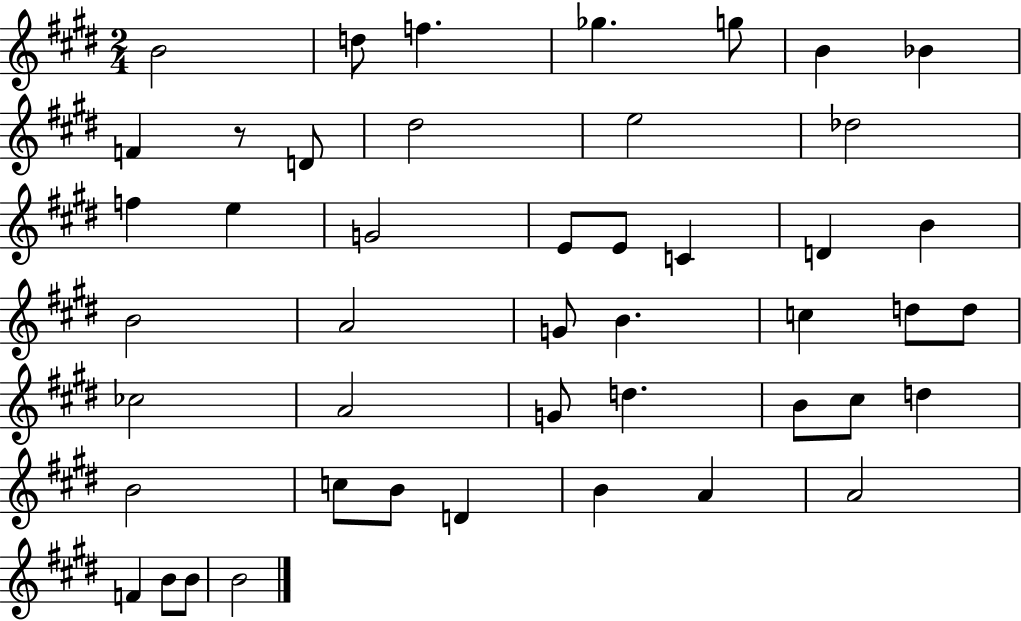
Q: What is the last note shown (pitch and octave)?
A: B4